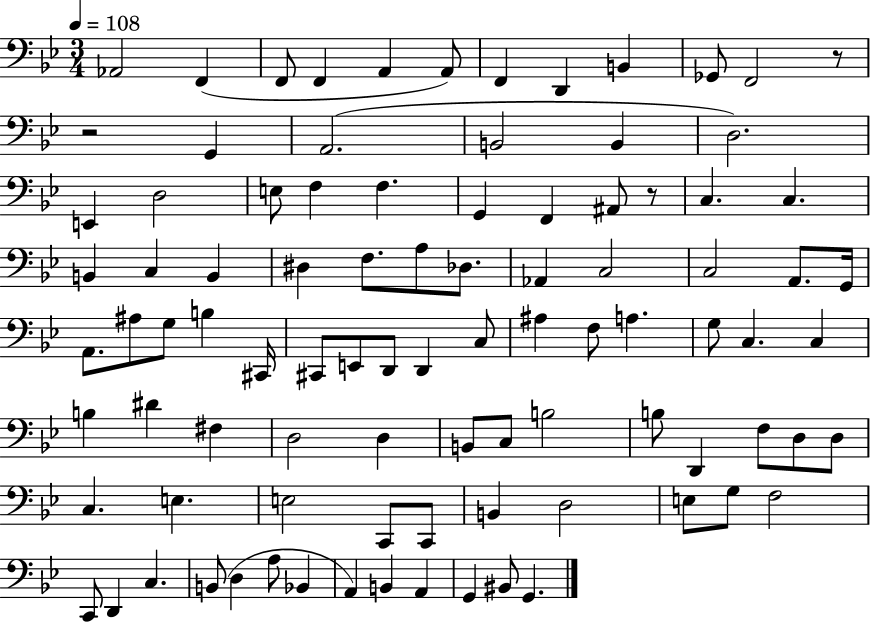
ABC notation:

X:1
T:
M:3/4
L:1/8
Q:1/4=108
K:Bb clef=bass
_A,,4 (F,,2 | F,, F,,2 A,,2 A,,) | F,,2 D,,2 =B,,2 | _G,, F,,4 z |
z4 G,,2 | (A,,6 | =B,,4 =B,,2 | D,6) |
=E,,2 D,4 | =E, F,2 F,3 | G,,2 F,,2 ^A,, z | C,3 C,3 |
=B,,2 C,2 =B,,2 | ^D,2 F,3/2 A, _D,3/2 | _A,,2 C,4 | C,4 A,,3/2 G,,/2 |
A,,3/2 ^A, G, =B,2 ^C,,/2 | ^C,, =E,, D,, D,,2 =C, | ^A,2 F, =A,3 | G, C,3 C,2 |
=B,2 ^D2 ^F,2 | D,4 D,2 | =B,, C, =B,4 | =B, D,,2 F, D, D, |
C,3 =E,3 | =E,4 C,, C,, | =B,,2 D,4 | =E, G, F,4 |
C,, D,,2 C,3 | (=B,, D,2 A, _B,,2 | A,,2) =B,,2 A,,2 | G,,2 ^B,, G,,3 |]